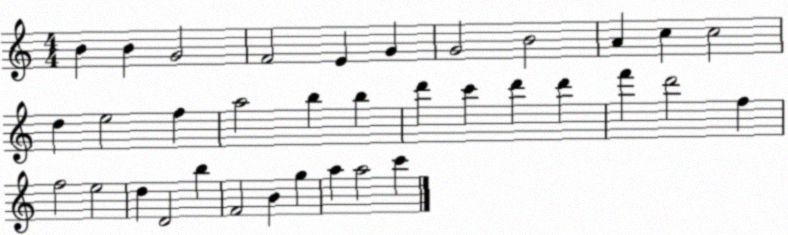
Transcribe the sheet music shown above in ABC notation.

X:1
T:
M:4/4
L:1/8
K:C
B2 B2 G4 | F4 E2 G2 | G4 B4 | A2 c2 c4 |
d2 e4 f2 | a4 b2 b2 | d'2 c'2 d'2 d'2 | f'2 d'4 f2 |
f4 e4 | d2 D4 b2 | F4 B2 g2 | a2 a4 c'2 |]